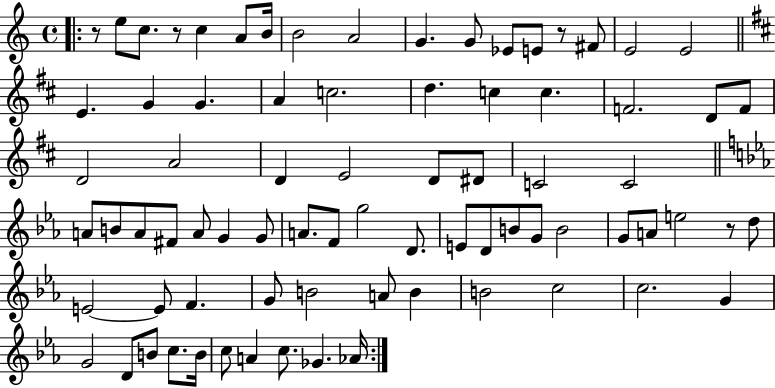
{
  \clef treble
  \time 4/4
  \defaultTimeSignature
  \key c \major
  \repeat volta 2 { \bar ".|:" r8 e''8 c''8. r8 c''4 a'8 b'16 | b'2 a'2 | g'4. g'8 ees'8 e'8 r8 fis'8 | e'2 e'2 | \break \bar "||" \break \key d \major e'4. g'4 g'4. | a'4 c''2. | d''4. c''4 c''4. | f'2. d'8 f'8 | \break d'2 a'2 | d'4 e'2 d'8 dis'8 | c'2 c'2 | \bar "||" \break \key c \minor a'8 b'8 a'8 fis'8 a'8 g'4 g'8 | a'8. f'8 g''2 d'8. | e'8 d'8 b'8 g'8 b'2 | g'8 a'8 e''2 r8 d''8 | \break e'2~ e'8 f'4. | g'8 b'2 a'8 b'4 | b'2 c''2 | c''2. g'4 | \break g'2 d'8 b'8 c''8. b'16 | c''8 a'4 c''8. ges'4. aes'16 | }
}